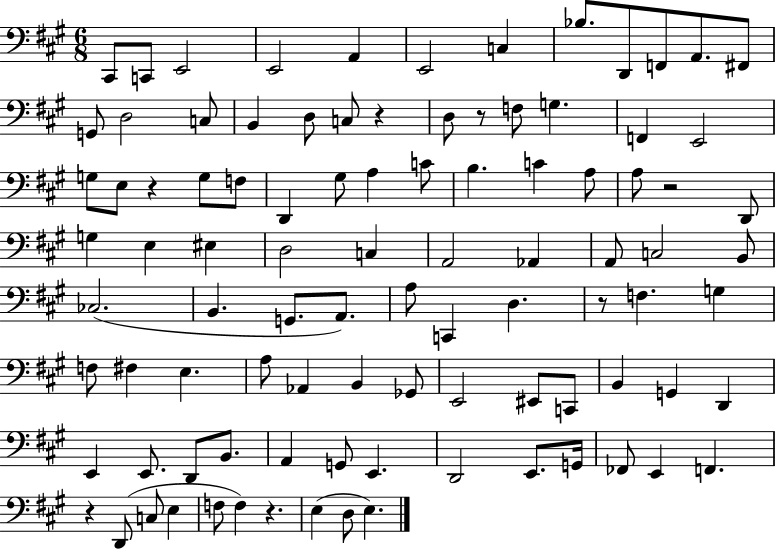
{
  \clef bass
  \numericTimeSignature
  \time 6/8
  \key a \major
  cis,8 c,8 e,2 | e,2 a,4 | e,2 c4 | bes8. d,8 f,8 a,8. fis,8 | \break g,8 d2 c8 | b,4 d8 c8 r4 | d8 r8 f8 g4. | f,4 e,2 | \break g8 e8 r4 g8 f8 | d,4 gis8 a4 c'8 | b4. c'4 a8 | a8 r2 d,8 | \break g4 e4 eis4 | d2 c4 | a,2 aes,4 | a,8 c2 b,8 | \break ces2.( | b,4. g,8. a,8.) | a8 c,4 d4. | r8 f4. g4 | \break f8 fis4 e4. | a8 aes,4 b,4 ges,8 | e,2 eis,8 c,8 | b,4 g,4 d,4 | \break e,4 e,8. d,8 b,8. | a,4 g,8 e,4. | d,2 e,8. g,16 | fes,8 e,4 f,4. | \break r4 d,8( c8 e4 | f8 f4) r4. | e4( d8 e4.) | \bar "|."
}